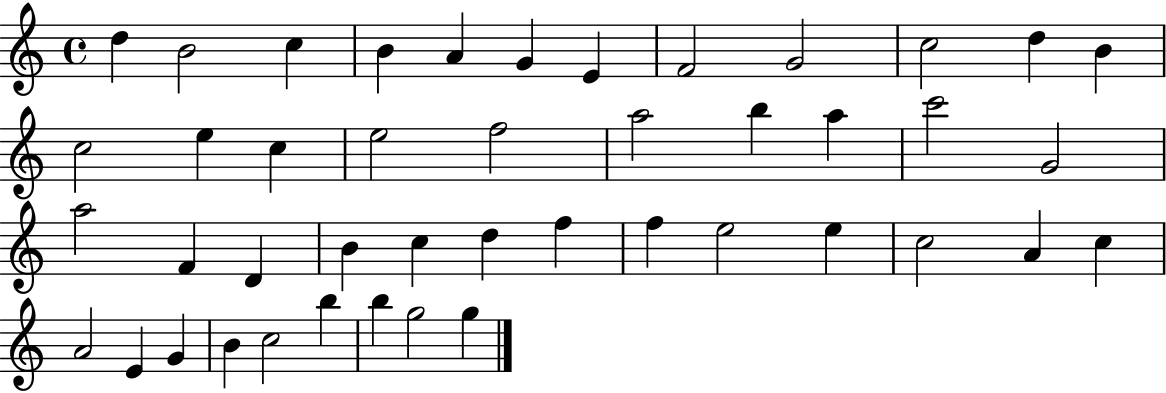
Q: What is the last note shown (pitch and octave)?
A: G5